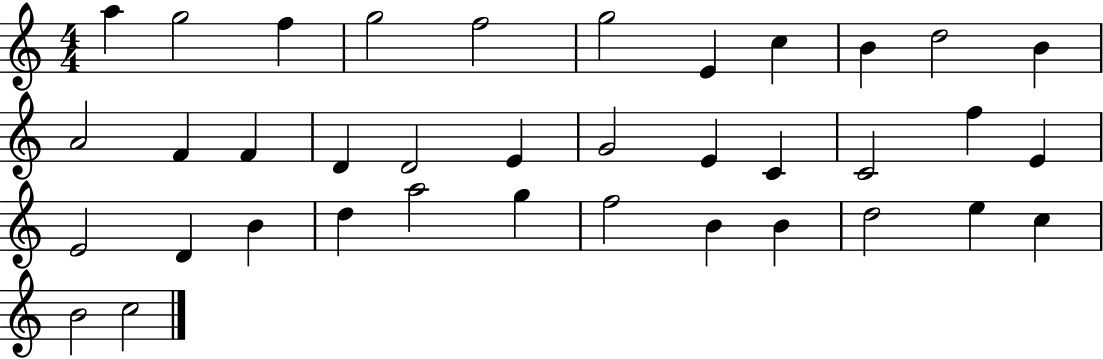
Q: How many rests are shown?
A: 0